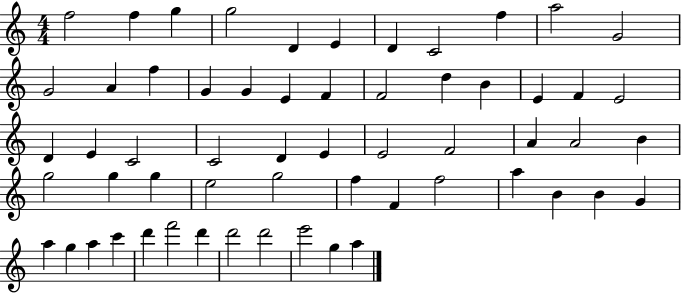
F5/h F5/q G5/q G5/h D4/q E4/q D4/q C4/h F5/q A5/h G4/h G4/h A4/q F5/q G4/q G4/q E4/q F4/q F4/h D5/q B4/q E4/q F4/q E4/h D4/q E4/q C4/h C4/h D4/q E4/q E4/h F4/h A4/q A4/h B4/q G5/h G5/q G5/q E5/h G5/h F5/q F4/q F5/h A5/q B4/q B4/q G4/q A5/q G5/q A5/q C6/q D6/q F6/h D6/q D6/h D6/h E6/h G5/q A5/q